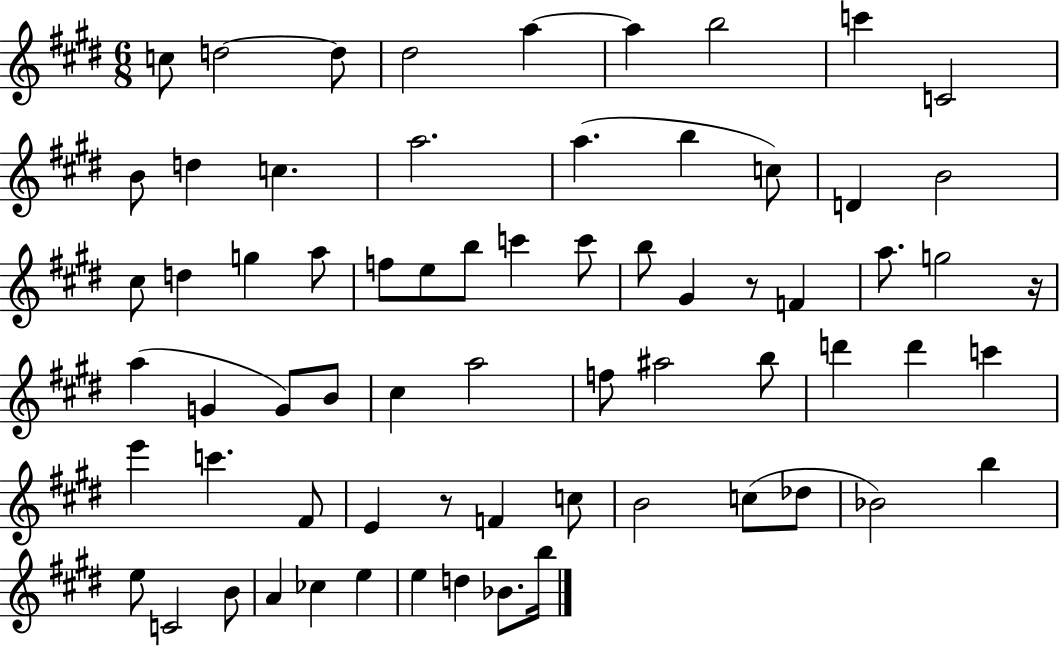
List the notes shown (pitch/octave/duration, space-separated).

C5/e D5/h D5/e D#5/h A5/q A5/q B5/h C6/q C4/h B4/e D5/q C5/q. A5/h. A5/q. B5/q C5/e D4/q B4/h C#5/e D5/q G5/q A5/e F5/e E5/e B5/e C6/q C6/e B5/e G#4/q R/e F4/q A5/e. G5/h R/s A5/q G4/q G4/e B4/e C#5/q A5/h F5/e A#5/h B5/e D6/q D6/q C6/q E6/q C6/q. F#4/e E4/q R/e F4/q C5/e B4/h C5/e Db5/e Bb4/h B5/q E5/e C4/h B4/e A4/q Cb5/q E5/q E5/q D5/q Bb4/e. B5/s